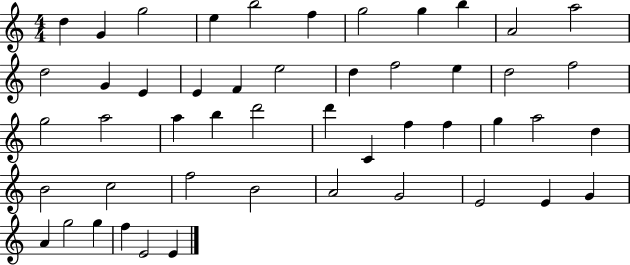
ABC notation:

X:1
T:
M:4/4
L:1/8
K:C
d2 G2 g4 | e2 b4 f2 | g4 g2 b2 | A4 a4 |
d4 G2 E2 | E2 F2 e4 | d2 f4 e2 | d4 f4 |
g4 a4 | a2 b2 d'4 | d'2 C2 f2 f2 | g2 a4 d2 |
B4 c4 | f4 B4 | A4 G4 | E4 E2 G2 |
A2 g4 g2 | f2 E4 E2 |]